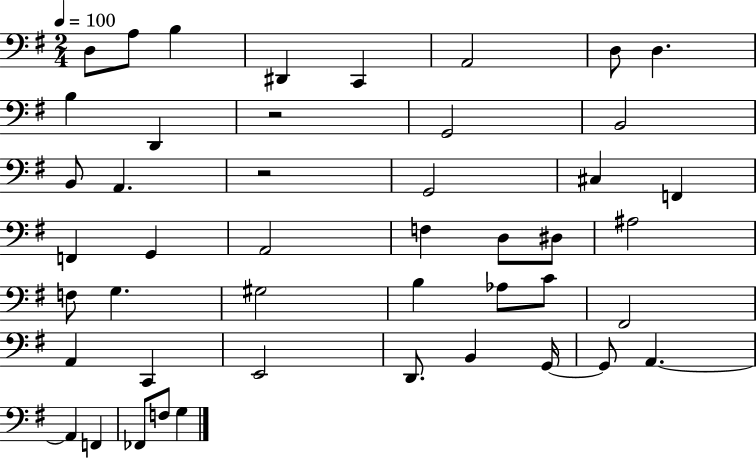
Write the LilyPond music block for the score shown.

{
  \clef bass
  \numericTimeSignature
  \time 2/4
  \key g \major
  \tempo 4 = 100
  d8 a8 b4 | dis,4 c,4 | a,2 | d8 d4. | \break b4 d,4 | r2 | g,2 | b,2 | \break b,8 a,4. | r2 | g,2 | cis4 f,4 | \break f,4 g,4 | a,2 | f4 d8 dis8 | ais2 | \break f8 g4. | gis2 | b4 aes8 c'8 | fis,2 | \break a,4 c,4 | e,2 | d,8. b,4 g,16~ | g,8 a,4.~ | \break a,4 f,4 | fes,8 f8 g4 | \bar "|."
}